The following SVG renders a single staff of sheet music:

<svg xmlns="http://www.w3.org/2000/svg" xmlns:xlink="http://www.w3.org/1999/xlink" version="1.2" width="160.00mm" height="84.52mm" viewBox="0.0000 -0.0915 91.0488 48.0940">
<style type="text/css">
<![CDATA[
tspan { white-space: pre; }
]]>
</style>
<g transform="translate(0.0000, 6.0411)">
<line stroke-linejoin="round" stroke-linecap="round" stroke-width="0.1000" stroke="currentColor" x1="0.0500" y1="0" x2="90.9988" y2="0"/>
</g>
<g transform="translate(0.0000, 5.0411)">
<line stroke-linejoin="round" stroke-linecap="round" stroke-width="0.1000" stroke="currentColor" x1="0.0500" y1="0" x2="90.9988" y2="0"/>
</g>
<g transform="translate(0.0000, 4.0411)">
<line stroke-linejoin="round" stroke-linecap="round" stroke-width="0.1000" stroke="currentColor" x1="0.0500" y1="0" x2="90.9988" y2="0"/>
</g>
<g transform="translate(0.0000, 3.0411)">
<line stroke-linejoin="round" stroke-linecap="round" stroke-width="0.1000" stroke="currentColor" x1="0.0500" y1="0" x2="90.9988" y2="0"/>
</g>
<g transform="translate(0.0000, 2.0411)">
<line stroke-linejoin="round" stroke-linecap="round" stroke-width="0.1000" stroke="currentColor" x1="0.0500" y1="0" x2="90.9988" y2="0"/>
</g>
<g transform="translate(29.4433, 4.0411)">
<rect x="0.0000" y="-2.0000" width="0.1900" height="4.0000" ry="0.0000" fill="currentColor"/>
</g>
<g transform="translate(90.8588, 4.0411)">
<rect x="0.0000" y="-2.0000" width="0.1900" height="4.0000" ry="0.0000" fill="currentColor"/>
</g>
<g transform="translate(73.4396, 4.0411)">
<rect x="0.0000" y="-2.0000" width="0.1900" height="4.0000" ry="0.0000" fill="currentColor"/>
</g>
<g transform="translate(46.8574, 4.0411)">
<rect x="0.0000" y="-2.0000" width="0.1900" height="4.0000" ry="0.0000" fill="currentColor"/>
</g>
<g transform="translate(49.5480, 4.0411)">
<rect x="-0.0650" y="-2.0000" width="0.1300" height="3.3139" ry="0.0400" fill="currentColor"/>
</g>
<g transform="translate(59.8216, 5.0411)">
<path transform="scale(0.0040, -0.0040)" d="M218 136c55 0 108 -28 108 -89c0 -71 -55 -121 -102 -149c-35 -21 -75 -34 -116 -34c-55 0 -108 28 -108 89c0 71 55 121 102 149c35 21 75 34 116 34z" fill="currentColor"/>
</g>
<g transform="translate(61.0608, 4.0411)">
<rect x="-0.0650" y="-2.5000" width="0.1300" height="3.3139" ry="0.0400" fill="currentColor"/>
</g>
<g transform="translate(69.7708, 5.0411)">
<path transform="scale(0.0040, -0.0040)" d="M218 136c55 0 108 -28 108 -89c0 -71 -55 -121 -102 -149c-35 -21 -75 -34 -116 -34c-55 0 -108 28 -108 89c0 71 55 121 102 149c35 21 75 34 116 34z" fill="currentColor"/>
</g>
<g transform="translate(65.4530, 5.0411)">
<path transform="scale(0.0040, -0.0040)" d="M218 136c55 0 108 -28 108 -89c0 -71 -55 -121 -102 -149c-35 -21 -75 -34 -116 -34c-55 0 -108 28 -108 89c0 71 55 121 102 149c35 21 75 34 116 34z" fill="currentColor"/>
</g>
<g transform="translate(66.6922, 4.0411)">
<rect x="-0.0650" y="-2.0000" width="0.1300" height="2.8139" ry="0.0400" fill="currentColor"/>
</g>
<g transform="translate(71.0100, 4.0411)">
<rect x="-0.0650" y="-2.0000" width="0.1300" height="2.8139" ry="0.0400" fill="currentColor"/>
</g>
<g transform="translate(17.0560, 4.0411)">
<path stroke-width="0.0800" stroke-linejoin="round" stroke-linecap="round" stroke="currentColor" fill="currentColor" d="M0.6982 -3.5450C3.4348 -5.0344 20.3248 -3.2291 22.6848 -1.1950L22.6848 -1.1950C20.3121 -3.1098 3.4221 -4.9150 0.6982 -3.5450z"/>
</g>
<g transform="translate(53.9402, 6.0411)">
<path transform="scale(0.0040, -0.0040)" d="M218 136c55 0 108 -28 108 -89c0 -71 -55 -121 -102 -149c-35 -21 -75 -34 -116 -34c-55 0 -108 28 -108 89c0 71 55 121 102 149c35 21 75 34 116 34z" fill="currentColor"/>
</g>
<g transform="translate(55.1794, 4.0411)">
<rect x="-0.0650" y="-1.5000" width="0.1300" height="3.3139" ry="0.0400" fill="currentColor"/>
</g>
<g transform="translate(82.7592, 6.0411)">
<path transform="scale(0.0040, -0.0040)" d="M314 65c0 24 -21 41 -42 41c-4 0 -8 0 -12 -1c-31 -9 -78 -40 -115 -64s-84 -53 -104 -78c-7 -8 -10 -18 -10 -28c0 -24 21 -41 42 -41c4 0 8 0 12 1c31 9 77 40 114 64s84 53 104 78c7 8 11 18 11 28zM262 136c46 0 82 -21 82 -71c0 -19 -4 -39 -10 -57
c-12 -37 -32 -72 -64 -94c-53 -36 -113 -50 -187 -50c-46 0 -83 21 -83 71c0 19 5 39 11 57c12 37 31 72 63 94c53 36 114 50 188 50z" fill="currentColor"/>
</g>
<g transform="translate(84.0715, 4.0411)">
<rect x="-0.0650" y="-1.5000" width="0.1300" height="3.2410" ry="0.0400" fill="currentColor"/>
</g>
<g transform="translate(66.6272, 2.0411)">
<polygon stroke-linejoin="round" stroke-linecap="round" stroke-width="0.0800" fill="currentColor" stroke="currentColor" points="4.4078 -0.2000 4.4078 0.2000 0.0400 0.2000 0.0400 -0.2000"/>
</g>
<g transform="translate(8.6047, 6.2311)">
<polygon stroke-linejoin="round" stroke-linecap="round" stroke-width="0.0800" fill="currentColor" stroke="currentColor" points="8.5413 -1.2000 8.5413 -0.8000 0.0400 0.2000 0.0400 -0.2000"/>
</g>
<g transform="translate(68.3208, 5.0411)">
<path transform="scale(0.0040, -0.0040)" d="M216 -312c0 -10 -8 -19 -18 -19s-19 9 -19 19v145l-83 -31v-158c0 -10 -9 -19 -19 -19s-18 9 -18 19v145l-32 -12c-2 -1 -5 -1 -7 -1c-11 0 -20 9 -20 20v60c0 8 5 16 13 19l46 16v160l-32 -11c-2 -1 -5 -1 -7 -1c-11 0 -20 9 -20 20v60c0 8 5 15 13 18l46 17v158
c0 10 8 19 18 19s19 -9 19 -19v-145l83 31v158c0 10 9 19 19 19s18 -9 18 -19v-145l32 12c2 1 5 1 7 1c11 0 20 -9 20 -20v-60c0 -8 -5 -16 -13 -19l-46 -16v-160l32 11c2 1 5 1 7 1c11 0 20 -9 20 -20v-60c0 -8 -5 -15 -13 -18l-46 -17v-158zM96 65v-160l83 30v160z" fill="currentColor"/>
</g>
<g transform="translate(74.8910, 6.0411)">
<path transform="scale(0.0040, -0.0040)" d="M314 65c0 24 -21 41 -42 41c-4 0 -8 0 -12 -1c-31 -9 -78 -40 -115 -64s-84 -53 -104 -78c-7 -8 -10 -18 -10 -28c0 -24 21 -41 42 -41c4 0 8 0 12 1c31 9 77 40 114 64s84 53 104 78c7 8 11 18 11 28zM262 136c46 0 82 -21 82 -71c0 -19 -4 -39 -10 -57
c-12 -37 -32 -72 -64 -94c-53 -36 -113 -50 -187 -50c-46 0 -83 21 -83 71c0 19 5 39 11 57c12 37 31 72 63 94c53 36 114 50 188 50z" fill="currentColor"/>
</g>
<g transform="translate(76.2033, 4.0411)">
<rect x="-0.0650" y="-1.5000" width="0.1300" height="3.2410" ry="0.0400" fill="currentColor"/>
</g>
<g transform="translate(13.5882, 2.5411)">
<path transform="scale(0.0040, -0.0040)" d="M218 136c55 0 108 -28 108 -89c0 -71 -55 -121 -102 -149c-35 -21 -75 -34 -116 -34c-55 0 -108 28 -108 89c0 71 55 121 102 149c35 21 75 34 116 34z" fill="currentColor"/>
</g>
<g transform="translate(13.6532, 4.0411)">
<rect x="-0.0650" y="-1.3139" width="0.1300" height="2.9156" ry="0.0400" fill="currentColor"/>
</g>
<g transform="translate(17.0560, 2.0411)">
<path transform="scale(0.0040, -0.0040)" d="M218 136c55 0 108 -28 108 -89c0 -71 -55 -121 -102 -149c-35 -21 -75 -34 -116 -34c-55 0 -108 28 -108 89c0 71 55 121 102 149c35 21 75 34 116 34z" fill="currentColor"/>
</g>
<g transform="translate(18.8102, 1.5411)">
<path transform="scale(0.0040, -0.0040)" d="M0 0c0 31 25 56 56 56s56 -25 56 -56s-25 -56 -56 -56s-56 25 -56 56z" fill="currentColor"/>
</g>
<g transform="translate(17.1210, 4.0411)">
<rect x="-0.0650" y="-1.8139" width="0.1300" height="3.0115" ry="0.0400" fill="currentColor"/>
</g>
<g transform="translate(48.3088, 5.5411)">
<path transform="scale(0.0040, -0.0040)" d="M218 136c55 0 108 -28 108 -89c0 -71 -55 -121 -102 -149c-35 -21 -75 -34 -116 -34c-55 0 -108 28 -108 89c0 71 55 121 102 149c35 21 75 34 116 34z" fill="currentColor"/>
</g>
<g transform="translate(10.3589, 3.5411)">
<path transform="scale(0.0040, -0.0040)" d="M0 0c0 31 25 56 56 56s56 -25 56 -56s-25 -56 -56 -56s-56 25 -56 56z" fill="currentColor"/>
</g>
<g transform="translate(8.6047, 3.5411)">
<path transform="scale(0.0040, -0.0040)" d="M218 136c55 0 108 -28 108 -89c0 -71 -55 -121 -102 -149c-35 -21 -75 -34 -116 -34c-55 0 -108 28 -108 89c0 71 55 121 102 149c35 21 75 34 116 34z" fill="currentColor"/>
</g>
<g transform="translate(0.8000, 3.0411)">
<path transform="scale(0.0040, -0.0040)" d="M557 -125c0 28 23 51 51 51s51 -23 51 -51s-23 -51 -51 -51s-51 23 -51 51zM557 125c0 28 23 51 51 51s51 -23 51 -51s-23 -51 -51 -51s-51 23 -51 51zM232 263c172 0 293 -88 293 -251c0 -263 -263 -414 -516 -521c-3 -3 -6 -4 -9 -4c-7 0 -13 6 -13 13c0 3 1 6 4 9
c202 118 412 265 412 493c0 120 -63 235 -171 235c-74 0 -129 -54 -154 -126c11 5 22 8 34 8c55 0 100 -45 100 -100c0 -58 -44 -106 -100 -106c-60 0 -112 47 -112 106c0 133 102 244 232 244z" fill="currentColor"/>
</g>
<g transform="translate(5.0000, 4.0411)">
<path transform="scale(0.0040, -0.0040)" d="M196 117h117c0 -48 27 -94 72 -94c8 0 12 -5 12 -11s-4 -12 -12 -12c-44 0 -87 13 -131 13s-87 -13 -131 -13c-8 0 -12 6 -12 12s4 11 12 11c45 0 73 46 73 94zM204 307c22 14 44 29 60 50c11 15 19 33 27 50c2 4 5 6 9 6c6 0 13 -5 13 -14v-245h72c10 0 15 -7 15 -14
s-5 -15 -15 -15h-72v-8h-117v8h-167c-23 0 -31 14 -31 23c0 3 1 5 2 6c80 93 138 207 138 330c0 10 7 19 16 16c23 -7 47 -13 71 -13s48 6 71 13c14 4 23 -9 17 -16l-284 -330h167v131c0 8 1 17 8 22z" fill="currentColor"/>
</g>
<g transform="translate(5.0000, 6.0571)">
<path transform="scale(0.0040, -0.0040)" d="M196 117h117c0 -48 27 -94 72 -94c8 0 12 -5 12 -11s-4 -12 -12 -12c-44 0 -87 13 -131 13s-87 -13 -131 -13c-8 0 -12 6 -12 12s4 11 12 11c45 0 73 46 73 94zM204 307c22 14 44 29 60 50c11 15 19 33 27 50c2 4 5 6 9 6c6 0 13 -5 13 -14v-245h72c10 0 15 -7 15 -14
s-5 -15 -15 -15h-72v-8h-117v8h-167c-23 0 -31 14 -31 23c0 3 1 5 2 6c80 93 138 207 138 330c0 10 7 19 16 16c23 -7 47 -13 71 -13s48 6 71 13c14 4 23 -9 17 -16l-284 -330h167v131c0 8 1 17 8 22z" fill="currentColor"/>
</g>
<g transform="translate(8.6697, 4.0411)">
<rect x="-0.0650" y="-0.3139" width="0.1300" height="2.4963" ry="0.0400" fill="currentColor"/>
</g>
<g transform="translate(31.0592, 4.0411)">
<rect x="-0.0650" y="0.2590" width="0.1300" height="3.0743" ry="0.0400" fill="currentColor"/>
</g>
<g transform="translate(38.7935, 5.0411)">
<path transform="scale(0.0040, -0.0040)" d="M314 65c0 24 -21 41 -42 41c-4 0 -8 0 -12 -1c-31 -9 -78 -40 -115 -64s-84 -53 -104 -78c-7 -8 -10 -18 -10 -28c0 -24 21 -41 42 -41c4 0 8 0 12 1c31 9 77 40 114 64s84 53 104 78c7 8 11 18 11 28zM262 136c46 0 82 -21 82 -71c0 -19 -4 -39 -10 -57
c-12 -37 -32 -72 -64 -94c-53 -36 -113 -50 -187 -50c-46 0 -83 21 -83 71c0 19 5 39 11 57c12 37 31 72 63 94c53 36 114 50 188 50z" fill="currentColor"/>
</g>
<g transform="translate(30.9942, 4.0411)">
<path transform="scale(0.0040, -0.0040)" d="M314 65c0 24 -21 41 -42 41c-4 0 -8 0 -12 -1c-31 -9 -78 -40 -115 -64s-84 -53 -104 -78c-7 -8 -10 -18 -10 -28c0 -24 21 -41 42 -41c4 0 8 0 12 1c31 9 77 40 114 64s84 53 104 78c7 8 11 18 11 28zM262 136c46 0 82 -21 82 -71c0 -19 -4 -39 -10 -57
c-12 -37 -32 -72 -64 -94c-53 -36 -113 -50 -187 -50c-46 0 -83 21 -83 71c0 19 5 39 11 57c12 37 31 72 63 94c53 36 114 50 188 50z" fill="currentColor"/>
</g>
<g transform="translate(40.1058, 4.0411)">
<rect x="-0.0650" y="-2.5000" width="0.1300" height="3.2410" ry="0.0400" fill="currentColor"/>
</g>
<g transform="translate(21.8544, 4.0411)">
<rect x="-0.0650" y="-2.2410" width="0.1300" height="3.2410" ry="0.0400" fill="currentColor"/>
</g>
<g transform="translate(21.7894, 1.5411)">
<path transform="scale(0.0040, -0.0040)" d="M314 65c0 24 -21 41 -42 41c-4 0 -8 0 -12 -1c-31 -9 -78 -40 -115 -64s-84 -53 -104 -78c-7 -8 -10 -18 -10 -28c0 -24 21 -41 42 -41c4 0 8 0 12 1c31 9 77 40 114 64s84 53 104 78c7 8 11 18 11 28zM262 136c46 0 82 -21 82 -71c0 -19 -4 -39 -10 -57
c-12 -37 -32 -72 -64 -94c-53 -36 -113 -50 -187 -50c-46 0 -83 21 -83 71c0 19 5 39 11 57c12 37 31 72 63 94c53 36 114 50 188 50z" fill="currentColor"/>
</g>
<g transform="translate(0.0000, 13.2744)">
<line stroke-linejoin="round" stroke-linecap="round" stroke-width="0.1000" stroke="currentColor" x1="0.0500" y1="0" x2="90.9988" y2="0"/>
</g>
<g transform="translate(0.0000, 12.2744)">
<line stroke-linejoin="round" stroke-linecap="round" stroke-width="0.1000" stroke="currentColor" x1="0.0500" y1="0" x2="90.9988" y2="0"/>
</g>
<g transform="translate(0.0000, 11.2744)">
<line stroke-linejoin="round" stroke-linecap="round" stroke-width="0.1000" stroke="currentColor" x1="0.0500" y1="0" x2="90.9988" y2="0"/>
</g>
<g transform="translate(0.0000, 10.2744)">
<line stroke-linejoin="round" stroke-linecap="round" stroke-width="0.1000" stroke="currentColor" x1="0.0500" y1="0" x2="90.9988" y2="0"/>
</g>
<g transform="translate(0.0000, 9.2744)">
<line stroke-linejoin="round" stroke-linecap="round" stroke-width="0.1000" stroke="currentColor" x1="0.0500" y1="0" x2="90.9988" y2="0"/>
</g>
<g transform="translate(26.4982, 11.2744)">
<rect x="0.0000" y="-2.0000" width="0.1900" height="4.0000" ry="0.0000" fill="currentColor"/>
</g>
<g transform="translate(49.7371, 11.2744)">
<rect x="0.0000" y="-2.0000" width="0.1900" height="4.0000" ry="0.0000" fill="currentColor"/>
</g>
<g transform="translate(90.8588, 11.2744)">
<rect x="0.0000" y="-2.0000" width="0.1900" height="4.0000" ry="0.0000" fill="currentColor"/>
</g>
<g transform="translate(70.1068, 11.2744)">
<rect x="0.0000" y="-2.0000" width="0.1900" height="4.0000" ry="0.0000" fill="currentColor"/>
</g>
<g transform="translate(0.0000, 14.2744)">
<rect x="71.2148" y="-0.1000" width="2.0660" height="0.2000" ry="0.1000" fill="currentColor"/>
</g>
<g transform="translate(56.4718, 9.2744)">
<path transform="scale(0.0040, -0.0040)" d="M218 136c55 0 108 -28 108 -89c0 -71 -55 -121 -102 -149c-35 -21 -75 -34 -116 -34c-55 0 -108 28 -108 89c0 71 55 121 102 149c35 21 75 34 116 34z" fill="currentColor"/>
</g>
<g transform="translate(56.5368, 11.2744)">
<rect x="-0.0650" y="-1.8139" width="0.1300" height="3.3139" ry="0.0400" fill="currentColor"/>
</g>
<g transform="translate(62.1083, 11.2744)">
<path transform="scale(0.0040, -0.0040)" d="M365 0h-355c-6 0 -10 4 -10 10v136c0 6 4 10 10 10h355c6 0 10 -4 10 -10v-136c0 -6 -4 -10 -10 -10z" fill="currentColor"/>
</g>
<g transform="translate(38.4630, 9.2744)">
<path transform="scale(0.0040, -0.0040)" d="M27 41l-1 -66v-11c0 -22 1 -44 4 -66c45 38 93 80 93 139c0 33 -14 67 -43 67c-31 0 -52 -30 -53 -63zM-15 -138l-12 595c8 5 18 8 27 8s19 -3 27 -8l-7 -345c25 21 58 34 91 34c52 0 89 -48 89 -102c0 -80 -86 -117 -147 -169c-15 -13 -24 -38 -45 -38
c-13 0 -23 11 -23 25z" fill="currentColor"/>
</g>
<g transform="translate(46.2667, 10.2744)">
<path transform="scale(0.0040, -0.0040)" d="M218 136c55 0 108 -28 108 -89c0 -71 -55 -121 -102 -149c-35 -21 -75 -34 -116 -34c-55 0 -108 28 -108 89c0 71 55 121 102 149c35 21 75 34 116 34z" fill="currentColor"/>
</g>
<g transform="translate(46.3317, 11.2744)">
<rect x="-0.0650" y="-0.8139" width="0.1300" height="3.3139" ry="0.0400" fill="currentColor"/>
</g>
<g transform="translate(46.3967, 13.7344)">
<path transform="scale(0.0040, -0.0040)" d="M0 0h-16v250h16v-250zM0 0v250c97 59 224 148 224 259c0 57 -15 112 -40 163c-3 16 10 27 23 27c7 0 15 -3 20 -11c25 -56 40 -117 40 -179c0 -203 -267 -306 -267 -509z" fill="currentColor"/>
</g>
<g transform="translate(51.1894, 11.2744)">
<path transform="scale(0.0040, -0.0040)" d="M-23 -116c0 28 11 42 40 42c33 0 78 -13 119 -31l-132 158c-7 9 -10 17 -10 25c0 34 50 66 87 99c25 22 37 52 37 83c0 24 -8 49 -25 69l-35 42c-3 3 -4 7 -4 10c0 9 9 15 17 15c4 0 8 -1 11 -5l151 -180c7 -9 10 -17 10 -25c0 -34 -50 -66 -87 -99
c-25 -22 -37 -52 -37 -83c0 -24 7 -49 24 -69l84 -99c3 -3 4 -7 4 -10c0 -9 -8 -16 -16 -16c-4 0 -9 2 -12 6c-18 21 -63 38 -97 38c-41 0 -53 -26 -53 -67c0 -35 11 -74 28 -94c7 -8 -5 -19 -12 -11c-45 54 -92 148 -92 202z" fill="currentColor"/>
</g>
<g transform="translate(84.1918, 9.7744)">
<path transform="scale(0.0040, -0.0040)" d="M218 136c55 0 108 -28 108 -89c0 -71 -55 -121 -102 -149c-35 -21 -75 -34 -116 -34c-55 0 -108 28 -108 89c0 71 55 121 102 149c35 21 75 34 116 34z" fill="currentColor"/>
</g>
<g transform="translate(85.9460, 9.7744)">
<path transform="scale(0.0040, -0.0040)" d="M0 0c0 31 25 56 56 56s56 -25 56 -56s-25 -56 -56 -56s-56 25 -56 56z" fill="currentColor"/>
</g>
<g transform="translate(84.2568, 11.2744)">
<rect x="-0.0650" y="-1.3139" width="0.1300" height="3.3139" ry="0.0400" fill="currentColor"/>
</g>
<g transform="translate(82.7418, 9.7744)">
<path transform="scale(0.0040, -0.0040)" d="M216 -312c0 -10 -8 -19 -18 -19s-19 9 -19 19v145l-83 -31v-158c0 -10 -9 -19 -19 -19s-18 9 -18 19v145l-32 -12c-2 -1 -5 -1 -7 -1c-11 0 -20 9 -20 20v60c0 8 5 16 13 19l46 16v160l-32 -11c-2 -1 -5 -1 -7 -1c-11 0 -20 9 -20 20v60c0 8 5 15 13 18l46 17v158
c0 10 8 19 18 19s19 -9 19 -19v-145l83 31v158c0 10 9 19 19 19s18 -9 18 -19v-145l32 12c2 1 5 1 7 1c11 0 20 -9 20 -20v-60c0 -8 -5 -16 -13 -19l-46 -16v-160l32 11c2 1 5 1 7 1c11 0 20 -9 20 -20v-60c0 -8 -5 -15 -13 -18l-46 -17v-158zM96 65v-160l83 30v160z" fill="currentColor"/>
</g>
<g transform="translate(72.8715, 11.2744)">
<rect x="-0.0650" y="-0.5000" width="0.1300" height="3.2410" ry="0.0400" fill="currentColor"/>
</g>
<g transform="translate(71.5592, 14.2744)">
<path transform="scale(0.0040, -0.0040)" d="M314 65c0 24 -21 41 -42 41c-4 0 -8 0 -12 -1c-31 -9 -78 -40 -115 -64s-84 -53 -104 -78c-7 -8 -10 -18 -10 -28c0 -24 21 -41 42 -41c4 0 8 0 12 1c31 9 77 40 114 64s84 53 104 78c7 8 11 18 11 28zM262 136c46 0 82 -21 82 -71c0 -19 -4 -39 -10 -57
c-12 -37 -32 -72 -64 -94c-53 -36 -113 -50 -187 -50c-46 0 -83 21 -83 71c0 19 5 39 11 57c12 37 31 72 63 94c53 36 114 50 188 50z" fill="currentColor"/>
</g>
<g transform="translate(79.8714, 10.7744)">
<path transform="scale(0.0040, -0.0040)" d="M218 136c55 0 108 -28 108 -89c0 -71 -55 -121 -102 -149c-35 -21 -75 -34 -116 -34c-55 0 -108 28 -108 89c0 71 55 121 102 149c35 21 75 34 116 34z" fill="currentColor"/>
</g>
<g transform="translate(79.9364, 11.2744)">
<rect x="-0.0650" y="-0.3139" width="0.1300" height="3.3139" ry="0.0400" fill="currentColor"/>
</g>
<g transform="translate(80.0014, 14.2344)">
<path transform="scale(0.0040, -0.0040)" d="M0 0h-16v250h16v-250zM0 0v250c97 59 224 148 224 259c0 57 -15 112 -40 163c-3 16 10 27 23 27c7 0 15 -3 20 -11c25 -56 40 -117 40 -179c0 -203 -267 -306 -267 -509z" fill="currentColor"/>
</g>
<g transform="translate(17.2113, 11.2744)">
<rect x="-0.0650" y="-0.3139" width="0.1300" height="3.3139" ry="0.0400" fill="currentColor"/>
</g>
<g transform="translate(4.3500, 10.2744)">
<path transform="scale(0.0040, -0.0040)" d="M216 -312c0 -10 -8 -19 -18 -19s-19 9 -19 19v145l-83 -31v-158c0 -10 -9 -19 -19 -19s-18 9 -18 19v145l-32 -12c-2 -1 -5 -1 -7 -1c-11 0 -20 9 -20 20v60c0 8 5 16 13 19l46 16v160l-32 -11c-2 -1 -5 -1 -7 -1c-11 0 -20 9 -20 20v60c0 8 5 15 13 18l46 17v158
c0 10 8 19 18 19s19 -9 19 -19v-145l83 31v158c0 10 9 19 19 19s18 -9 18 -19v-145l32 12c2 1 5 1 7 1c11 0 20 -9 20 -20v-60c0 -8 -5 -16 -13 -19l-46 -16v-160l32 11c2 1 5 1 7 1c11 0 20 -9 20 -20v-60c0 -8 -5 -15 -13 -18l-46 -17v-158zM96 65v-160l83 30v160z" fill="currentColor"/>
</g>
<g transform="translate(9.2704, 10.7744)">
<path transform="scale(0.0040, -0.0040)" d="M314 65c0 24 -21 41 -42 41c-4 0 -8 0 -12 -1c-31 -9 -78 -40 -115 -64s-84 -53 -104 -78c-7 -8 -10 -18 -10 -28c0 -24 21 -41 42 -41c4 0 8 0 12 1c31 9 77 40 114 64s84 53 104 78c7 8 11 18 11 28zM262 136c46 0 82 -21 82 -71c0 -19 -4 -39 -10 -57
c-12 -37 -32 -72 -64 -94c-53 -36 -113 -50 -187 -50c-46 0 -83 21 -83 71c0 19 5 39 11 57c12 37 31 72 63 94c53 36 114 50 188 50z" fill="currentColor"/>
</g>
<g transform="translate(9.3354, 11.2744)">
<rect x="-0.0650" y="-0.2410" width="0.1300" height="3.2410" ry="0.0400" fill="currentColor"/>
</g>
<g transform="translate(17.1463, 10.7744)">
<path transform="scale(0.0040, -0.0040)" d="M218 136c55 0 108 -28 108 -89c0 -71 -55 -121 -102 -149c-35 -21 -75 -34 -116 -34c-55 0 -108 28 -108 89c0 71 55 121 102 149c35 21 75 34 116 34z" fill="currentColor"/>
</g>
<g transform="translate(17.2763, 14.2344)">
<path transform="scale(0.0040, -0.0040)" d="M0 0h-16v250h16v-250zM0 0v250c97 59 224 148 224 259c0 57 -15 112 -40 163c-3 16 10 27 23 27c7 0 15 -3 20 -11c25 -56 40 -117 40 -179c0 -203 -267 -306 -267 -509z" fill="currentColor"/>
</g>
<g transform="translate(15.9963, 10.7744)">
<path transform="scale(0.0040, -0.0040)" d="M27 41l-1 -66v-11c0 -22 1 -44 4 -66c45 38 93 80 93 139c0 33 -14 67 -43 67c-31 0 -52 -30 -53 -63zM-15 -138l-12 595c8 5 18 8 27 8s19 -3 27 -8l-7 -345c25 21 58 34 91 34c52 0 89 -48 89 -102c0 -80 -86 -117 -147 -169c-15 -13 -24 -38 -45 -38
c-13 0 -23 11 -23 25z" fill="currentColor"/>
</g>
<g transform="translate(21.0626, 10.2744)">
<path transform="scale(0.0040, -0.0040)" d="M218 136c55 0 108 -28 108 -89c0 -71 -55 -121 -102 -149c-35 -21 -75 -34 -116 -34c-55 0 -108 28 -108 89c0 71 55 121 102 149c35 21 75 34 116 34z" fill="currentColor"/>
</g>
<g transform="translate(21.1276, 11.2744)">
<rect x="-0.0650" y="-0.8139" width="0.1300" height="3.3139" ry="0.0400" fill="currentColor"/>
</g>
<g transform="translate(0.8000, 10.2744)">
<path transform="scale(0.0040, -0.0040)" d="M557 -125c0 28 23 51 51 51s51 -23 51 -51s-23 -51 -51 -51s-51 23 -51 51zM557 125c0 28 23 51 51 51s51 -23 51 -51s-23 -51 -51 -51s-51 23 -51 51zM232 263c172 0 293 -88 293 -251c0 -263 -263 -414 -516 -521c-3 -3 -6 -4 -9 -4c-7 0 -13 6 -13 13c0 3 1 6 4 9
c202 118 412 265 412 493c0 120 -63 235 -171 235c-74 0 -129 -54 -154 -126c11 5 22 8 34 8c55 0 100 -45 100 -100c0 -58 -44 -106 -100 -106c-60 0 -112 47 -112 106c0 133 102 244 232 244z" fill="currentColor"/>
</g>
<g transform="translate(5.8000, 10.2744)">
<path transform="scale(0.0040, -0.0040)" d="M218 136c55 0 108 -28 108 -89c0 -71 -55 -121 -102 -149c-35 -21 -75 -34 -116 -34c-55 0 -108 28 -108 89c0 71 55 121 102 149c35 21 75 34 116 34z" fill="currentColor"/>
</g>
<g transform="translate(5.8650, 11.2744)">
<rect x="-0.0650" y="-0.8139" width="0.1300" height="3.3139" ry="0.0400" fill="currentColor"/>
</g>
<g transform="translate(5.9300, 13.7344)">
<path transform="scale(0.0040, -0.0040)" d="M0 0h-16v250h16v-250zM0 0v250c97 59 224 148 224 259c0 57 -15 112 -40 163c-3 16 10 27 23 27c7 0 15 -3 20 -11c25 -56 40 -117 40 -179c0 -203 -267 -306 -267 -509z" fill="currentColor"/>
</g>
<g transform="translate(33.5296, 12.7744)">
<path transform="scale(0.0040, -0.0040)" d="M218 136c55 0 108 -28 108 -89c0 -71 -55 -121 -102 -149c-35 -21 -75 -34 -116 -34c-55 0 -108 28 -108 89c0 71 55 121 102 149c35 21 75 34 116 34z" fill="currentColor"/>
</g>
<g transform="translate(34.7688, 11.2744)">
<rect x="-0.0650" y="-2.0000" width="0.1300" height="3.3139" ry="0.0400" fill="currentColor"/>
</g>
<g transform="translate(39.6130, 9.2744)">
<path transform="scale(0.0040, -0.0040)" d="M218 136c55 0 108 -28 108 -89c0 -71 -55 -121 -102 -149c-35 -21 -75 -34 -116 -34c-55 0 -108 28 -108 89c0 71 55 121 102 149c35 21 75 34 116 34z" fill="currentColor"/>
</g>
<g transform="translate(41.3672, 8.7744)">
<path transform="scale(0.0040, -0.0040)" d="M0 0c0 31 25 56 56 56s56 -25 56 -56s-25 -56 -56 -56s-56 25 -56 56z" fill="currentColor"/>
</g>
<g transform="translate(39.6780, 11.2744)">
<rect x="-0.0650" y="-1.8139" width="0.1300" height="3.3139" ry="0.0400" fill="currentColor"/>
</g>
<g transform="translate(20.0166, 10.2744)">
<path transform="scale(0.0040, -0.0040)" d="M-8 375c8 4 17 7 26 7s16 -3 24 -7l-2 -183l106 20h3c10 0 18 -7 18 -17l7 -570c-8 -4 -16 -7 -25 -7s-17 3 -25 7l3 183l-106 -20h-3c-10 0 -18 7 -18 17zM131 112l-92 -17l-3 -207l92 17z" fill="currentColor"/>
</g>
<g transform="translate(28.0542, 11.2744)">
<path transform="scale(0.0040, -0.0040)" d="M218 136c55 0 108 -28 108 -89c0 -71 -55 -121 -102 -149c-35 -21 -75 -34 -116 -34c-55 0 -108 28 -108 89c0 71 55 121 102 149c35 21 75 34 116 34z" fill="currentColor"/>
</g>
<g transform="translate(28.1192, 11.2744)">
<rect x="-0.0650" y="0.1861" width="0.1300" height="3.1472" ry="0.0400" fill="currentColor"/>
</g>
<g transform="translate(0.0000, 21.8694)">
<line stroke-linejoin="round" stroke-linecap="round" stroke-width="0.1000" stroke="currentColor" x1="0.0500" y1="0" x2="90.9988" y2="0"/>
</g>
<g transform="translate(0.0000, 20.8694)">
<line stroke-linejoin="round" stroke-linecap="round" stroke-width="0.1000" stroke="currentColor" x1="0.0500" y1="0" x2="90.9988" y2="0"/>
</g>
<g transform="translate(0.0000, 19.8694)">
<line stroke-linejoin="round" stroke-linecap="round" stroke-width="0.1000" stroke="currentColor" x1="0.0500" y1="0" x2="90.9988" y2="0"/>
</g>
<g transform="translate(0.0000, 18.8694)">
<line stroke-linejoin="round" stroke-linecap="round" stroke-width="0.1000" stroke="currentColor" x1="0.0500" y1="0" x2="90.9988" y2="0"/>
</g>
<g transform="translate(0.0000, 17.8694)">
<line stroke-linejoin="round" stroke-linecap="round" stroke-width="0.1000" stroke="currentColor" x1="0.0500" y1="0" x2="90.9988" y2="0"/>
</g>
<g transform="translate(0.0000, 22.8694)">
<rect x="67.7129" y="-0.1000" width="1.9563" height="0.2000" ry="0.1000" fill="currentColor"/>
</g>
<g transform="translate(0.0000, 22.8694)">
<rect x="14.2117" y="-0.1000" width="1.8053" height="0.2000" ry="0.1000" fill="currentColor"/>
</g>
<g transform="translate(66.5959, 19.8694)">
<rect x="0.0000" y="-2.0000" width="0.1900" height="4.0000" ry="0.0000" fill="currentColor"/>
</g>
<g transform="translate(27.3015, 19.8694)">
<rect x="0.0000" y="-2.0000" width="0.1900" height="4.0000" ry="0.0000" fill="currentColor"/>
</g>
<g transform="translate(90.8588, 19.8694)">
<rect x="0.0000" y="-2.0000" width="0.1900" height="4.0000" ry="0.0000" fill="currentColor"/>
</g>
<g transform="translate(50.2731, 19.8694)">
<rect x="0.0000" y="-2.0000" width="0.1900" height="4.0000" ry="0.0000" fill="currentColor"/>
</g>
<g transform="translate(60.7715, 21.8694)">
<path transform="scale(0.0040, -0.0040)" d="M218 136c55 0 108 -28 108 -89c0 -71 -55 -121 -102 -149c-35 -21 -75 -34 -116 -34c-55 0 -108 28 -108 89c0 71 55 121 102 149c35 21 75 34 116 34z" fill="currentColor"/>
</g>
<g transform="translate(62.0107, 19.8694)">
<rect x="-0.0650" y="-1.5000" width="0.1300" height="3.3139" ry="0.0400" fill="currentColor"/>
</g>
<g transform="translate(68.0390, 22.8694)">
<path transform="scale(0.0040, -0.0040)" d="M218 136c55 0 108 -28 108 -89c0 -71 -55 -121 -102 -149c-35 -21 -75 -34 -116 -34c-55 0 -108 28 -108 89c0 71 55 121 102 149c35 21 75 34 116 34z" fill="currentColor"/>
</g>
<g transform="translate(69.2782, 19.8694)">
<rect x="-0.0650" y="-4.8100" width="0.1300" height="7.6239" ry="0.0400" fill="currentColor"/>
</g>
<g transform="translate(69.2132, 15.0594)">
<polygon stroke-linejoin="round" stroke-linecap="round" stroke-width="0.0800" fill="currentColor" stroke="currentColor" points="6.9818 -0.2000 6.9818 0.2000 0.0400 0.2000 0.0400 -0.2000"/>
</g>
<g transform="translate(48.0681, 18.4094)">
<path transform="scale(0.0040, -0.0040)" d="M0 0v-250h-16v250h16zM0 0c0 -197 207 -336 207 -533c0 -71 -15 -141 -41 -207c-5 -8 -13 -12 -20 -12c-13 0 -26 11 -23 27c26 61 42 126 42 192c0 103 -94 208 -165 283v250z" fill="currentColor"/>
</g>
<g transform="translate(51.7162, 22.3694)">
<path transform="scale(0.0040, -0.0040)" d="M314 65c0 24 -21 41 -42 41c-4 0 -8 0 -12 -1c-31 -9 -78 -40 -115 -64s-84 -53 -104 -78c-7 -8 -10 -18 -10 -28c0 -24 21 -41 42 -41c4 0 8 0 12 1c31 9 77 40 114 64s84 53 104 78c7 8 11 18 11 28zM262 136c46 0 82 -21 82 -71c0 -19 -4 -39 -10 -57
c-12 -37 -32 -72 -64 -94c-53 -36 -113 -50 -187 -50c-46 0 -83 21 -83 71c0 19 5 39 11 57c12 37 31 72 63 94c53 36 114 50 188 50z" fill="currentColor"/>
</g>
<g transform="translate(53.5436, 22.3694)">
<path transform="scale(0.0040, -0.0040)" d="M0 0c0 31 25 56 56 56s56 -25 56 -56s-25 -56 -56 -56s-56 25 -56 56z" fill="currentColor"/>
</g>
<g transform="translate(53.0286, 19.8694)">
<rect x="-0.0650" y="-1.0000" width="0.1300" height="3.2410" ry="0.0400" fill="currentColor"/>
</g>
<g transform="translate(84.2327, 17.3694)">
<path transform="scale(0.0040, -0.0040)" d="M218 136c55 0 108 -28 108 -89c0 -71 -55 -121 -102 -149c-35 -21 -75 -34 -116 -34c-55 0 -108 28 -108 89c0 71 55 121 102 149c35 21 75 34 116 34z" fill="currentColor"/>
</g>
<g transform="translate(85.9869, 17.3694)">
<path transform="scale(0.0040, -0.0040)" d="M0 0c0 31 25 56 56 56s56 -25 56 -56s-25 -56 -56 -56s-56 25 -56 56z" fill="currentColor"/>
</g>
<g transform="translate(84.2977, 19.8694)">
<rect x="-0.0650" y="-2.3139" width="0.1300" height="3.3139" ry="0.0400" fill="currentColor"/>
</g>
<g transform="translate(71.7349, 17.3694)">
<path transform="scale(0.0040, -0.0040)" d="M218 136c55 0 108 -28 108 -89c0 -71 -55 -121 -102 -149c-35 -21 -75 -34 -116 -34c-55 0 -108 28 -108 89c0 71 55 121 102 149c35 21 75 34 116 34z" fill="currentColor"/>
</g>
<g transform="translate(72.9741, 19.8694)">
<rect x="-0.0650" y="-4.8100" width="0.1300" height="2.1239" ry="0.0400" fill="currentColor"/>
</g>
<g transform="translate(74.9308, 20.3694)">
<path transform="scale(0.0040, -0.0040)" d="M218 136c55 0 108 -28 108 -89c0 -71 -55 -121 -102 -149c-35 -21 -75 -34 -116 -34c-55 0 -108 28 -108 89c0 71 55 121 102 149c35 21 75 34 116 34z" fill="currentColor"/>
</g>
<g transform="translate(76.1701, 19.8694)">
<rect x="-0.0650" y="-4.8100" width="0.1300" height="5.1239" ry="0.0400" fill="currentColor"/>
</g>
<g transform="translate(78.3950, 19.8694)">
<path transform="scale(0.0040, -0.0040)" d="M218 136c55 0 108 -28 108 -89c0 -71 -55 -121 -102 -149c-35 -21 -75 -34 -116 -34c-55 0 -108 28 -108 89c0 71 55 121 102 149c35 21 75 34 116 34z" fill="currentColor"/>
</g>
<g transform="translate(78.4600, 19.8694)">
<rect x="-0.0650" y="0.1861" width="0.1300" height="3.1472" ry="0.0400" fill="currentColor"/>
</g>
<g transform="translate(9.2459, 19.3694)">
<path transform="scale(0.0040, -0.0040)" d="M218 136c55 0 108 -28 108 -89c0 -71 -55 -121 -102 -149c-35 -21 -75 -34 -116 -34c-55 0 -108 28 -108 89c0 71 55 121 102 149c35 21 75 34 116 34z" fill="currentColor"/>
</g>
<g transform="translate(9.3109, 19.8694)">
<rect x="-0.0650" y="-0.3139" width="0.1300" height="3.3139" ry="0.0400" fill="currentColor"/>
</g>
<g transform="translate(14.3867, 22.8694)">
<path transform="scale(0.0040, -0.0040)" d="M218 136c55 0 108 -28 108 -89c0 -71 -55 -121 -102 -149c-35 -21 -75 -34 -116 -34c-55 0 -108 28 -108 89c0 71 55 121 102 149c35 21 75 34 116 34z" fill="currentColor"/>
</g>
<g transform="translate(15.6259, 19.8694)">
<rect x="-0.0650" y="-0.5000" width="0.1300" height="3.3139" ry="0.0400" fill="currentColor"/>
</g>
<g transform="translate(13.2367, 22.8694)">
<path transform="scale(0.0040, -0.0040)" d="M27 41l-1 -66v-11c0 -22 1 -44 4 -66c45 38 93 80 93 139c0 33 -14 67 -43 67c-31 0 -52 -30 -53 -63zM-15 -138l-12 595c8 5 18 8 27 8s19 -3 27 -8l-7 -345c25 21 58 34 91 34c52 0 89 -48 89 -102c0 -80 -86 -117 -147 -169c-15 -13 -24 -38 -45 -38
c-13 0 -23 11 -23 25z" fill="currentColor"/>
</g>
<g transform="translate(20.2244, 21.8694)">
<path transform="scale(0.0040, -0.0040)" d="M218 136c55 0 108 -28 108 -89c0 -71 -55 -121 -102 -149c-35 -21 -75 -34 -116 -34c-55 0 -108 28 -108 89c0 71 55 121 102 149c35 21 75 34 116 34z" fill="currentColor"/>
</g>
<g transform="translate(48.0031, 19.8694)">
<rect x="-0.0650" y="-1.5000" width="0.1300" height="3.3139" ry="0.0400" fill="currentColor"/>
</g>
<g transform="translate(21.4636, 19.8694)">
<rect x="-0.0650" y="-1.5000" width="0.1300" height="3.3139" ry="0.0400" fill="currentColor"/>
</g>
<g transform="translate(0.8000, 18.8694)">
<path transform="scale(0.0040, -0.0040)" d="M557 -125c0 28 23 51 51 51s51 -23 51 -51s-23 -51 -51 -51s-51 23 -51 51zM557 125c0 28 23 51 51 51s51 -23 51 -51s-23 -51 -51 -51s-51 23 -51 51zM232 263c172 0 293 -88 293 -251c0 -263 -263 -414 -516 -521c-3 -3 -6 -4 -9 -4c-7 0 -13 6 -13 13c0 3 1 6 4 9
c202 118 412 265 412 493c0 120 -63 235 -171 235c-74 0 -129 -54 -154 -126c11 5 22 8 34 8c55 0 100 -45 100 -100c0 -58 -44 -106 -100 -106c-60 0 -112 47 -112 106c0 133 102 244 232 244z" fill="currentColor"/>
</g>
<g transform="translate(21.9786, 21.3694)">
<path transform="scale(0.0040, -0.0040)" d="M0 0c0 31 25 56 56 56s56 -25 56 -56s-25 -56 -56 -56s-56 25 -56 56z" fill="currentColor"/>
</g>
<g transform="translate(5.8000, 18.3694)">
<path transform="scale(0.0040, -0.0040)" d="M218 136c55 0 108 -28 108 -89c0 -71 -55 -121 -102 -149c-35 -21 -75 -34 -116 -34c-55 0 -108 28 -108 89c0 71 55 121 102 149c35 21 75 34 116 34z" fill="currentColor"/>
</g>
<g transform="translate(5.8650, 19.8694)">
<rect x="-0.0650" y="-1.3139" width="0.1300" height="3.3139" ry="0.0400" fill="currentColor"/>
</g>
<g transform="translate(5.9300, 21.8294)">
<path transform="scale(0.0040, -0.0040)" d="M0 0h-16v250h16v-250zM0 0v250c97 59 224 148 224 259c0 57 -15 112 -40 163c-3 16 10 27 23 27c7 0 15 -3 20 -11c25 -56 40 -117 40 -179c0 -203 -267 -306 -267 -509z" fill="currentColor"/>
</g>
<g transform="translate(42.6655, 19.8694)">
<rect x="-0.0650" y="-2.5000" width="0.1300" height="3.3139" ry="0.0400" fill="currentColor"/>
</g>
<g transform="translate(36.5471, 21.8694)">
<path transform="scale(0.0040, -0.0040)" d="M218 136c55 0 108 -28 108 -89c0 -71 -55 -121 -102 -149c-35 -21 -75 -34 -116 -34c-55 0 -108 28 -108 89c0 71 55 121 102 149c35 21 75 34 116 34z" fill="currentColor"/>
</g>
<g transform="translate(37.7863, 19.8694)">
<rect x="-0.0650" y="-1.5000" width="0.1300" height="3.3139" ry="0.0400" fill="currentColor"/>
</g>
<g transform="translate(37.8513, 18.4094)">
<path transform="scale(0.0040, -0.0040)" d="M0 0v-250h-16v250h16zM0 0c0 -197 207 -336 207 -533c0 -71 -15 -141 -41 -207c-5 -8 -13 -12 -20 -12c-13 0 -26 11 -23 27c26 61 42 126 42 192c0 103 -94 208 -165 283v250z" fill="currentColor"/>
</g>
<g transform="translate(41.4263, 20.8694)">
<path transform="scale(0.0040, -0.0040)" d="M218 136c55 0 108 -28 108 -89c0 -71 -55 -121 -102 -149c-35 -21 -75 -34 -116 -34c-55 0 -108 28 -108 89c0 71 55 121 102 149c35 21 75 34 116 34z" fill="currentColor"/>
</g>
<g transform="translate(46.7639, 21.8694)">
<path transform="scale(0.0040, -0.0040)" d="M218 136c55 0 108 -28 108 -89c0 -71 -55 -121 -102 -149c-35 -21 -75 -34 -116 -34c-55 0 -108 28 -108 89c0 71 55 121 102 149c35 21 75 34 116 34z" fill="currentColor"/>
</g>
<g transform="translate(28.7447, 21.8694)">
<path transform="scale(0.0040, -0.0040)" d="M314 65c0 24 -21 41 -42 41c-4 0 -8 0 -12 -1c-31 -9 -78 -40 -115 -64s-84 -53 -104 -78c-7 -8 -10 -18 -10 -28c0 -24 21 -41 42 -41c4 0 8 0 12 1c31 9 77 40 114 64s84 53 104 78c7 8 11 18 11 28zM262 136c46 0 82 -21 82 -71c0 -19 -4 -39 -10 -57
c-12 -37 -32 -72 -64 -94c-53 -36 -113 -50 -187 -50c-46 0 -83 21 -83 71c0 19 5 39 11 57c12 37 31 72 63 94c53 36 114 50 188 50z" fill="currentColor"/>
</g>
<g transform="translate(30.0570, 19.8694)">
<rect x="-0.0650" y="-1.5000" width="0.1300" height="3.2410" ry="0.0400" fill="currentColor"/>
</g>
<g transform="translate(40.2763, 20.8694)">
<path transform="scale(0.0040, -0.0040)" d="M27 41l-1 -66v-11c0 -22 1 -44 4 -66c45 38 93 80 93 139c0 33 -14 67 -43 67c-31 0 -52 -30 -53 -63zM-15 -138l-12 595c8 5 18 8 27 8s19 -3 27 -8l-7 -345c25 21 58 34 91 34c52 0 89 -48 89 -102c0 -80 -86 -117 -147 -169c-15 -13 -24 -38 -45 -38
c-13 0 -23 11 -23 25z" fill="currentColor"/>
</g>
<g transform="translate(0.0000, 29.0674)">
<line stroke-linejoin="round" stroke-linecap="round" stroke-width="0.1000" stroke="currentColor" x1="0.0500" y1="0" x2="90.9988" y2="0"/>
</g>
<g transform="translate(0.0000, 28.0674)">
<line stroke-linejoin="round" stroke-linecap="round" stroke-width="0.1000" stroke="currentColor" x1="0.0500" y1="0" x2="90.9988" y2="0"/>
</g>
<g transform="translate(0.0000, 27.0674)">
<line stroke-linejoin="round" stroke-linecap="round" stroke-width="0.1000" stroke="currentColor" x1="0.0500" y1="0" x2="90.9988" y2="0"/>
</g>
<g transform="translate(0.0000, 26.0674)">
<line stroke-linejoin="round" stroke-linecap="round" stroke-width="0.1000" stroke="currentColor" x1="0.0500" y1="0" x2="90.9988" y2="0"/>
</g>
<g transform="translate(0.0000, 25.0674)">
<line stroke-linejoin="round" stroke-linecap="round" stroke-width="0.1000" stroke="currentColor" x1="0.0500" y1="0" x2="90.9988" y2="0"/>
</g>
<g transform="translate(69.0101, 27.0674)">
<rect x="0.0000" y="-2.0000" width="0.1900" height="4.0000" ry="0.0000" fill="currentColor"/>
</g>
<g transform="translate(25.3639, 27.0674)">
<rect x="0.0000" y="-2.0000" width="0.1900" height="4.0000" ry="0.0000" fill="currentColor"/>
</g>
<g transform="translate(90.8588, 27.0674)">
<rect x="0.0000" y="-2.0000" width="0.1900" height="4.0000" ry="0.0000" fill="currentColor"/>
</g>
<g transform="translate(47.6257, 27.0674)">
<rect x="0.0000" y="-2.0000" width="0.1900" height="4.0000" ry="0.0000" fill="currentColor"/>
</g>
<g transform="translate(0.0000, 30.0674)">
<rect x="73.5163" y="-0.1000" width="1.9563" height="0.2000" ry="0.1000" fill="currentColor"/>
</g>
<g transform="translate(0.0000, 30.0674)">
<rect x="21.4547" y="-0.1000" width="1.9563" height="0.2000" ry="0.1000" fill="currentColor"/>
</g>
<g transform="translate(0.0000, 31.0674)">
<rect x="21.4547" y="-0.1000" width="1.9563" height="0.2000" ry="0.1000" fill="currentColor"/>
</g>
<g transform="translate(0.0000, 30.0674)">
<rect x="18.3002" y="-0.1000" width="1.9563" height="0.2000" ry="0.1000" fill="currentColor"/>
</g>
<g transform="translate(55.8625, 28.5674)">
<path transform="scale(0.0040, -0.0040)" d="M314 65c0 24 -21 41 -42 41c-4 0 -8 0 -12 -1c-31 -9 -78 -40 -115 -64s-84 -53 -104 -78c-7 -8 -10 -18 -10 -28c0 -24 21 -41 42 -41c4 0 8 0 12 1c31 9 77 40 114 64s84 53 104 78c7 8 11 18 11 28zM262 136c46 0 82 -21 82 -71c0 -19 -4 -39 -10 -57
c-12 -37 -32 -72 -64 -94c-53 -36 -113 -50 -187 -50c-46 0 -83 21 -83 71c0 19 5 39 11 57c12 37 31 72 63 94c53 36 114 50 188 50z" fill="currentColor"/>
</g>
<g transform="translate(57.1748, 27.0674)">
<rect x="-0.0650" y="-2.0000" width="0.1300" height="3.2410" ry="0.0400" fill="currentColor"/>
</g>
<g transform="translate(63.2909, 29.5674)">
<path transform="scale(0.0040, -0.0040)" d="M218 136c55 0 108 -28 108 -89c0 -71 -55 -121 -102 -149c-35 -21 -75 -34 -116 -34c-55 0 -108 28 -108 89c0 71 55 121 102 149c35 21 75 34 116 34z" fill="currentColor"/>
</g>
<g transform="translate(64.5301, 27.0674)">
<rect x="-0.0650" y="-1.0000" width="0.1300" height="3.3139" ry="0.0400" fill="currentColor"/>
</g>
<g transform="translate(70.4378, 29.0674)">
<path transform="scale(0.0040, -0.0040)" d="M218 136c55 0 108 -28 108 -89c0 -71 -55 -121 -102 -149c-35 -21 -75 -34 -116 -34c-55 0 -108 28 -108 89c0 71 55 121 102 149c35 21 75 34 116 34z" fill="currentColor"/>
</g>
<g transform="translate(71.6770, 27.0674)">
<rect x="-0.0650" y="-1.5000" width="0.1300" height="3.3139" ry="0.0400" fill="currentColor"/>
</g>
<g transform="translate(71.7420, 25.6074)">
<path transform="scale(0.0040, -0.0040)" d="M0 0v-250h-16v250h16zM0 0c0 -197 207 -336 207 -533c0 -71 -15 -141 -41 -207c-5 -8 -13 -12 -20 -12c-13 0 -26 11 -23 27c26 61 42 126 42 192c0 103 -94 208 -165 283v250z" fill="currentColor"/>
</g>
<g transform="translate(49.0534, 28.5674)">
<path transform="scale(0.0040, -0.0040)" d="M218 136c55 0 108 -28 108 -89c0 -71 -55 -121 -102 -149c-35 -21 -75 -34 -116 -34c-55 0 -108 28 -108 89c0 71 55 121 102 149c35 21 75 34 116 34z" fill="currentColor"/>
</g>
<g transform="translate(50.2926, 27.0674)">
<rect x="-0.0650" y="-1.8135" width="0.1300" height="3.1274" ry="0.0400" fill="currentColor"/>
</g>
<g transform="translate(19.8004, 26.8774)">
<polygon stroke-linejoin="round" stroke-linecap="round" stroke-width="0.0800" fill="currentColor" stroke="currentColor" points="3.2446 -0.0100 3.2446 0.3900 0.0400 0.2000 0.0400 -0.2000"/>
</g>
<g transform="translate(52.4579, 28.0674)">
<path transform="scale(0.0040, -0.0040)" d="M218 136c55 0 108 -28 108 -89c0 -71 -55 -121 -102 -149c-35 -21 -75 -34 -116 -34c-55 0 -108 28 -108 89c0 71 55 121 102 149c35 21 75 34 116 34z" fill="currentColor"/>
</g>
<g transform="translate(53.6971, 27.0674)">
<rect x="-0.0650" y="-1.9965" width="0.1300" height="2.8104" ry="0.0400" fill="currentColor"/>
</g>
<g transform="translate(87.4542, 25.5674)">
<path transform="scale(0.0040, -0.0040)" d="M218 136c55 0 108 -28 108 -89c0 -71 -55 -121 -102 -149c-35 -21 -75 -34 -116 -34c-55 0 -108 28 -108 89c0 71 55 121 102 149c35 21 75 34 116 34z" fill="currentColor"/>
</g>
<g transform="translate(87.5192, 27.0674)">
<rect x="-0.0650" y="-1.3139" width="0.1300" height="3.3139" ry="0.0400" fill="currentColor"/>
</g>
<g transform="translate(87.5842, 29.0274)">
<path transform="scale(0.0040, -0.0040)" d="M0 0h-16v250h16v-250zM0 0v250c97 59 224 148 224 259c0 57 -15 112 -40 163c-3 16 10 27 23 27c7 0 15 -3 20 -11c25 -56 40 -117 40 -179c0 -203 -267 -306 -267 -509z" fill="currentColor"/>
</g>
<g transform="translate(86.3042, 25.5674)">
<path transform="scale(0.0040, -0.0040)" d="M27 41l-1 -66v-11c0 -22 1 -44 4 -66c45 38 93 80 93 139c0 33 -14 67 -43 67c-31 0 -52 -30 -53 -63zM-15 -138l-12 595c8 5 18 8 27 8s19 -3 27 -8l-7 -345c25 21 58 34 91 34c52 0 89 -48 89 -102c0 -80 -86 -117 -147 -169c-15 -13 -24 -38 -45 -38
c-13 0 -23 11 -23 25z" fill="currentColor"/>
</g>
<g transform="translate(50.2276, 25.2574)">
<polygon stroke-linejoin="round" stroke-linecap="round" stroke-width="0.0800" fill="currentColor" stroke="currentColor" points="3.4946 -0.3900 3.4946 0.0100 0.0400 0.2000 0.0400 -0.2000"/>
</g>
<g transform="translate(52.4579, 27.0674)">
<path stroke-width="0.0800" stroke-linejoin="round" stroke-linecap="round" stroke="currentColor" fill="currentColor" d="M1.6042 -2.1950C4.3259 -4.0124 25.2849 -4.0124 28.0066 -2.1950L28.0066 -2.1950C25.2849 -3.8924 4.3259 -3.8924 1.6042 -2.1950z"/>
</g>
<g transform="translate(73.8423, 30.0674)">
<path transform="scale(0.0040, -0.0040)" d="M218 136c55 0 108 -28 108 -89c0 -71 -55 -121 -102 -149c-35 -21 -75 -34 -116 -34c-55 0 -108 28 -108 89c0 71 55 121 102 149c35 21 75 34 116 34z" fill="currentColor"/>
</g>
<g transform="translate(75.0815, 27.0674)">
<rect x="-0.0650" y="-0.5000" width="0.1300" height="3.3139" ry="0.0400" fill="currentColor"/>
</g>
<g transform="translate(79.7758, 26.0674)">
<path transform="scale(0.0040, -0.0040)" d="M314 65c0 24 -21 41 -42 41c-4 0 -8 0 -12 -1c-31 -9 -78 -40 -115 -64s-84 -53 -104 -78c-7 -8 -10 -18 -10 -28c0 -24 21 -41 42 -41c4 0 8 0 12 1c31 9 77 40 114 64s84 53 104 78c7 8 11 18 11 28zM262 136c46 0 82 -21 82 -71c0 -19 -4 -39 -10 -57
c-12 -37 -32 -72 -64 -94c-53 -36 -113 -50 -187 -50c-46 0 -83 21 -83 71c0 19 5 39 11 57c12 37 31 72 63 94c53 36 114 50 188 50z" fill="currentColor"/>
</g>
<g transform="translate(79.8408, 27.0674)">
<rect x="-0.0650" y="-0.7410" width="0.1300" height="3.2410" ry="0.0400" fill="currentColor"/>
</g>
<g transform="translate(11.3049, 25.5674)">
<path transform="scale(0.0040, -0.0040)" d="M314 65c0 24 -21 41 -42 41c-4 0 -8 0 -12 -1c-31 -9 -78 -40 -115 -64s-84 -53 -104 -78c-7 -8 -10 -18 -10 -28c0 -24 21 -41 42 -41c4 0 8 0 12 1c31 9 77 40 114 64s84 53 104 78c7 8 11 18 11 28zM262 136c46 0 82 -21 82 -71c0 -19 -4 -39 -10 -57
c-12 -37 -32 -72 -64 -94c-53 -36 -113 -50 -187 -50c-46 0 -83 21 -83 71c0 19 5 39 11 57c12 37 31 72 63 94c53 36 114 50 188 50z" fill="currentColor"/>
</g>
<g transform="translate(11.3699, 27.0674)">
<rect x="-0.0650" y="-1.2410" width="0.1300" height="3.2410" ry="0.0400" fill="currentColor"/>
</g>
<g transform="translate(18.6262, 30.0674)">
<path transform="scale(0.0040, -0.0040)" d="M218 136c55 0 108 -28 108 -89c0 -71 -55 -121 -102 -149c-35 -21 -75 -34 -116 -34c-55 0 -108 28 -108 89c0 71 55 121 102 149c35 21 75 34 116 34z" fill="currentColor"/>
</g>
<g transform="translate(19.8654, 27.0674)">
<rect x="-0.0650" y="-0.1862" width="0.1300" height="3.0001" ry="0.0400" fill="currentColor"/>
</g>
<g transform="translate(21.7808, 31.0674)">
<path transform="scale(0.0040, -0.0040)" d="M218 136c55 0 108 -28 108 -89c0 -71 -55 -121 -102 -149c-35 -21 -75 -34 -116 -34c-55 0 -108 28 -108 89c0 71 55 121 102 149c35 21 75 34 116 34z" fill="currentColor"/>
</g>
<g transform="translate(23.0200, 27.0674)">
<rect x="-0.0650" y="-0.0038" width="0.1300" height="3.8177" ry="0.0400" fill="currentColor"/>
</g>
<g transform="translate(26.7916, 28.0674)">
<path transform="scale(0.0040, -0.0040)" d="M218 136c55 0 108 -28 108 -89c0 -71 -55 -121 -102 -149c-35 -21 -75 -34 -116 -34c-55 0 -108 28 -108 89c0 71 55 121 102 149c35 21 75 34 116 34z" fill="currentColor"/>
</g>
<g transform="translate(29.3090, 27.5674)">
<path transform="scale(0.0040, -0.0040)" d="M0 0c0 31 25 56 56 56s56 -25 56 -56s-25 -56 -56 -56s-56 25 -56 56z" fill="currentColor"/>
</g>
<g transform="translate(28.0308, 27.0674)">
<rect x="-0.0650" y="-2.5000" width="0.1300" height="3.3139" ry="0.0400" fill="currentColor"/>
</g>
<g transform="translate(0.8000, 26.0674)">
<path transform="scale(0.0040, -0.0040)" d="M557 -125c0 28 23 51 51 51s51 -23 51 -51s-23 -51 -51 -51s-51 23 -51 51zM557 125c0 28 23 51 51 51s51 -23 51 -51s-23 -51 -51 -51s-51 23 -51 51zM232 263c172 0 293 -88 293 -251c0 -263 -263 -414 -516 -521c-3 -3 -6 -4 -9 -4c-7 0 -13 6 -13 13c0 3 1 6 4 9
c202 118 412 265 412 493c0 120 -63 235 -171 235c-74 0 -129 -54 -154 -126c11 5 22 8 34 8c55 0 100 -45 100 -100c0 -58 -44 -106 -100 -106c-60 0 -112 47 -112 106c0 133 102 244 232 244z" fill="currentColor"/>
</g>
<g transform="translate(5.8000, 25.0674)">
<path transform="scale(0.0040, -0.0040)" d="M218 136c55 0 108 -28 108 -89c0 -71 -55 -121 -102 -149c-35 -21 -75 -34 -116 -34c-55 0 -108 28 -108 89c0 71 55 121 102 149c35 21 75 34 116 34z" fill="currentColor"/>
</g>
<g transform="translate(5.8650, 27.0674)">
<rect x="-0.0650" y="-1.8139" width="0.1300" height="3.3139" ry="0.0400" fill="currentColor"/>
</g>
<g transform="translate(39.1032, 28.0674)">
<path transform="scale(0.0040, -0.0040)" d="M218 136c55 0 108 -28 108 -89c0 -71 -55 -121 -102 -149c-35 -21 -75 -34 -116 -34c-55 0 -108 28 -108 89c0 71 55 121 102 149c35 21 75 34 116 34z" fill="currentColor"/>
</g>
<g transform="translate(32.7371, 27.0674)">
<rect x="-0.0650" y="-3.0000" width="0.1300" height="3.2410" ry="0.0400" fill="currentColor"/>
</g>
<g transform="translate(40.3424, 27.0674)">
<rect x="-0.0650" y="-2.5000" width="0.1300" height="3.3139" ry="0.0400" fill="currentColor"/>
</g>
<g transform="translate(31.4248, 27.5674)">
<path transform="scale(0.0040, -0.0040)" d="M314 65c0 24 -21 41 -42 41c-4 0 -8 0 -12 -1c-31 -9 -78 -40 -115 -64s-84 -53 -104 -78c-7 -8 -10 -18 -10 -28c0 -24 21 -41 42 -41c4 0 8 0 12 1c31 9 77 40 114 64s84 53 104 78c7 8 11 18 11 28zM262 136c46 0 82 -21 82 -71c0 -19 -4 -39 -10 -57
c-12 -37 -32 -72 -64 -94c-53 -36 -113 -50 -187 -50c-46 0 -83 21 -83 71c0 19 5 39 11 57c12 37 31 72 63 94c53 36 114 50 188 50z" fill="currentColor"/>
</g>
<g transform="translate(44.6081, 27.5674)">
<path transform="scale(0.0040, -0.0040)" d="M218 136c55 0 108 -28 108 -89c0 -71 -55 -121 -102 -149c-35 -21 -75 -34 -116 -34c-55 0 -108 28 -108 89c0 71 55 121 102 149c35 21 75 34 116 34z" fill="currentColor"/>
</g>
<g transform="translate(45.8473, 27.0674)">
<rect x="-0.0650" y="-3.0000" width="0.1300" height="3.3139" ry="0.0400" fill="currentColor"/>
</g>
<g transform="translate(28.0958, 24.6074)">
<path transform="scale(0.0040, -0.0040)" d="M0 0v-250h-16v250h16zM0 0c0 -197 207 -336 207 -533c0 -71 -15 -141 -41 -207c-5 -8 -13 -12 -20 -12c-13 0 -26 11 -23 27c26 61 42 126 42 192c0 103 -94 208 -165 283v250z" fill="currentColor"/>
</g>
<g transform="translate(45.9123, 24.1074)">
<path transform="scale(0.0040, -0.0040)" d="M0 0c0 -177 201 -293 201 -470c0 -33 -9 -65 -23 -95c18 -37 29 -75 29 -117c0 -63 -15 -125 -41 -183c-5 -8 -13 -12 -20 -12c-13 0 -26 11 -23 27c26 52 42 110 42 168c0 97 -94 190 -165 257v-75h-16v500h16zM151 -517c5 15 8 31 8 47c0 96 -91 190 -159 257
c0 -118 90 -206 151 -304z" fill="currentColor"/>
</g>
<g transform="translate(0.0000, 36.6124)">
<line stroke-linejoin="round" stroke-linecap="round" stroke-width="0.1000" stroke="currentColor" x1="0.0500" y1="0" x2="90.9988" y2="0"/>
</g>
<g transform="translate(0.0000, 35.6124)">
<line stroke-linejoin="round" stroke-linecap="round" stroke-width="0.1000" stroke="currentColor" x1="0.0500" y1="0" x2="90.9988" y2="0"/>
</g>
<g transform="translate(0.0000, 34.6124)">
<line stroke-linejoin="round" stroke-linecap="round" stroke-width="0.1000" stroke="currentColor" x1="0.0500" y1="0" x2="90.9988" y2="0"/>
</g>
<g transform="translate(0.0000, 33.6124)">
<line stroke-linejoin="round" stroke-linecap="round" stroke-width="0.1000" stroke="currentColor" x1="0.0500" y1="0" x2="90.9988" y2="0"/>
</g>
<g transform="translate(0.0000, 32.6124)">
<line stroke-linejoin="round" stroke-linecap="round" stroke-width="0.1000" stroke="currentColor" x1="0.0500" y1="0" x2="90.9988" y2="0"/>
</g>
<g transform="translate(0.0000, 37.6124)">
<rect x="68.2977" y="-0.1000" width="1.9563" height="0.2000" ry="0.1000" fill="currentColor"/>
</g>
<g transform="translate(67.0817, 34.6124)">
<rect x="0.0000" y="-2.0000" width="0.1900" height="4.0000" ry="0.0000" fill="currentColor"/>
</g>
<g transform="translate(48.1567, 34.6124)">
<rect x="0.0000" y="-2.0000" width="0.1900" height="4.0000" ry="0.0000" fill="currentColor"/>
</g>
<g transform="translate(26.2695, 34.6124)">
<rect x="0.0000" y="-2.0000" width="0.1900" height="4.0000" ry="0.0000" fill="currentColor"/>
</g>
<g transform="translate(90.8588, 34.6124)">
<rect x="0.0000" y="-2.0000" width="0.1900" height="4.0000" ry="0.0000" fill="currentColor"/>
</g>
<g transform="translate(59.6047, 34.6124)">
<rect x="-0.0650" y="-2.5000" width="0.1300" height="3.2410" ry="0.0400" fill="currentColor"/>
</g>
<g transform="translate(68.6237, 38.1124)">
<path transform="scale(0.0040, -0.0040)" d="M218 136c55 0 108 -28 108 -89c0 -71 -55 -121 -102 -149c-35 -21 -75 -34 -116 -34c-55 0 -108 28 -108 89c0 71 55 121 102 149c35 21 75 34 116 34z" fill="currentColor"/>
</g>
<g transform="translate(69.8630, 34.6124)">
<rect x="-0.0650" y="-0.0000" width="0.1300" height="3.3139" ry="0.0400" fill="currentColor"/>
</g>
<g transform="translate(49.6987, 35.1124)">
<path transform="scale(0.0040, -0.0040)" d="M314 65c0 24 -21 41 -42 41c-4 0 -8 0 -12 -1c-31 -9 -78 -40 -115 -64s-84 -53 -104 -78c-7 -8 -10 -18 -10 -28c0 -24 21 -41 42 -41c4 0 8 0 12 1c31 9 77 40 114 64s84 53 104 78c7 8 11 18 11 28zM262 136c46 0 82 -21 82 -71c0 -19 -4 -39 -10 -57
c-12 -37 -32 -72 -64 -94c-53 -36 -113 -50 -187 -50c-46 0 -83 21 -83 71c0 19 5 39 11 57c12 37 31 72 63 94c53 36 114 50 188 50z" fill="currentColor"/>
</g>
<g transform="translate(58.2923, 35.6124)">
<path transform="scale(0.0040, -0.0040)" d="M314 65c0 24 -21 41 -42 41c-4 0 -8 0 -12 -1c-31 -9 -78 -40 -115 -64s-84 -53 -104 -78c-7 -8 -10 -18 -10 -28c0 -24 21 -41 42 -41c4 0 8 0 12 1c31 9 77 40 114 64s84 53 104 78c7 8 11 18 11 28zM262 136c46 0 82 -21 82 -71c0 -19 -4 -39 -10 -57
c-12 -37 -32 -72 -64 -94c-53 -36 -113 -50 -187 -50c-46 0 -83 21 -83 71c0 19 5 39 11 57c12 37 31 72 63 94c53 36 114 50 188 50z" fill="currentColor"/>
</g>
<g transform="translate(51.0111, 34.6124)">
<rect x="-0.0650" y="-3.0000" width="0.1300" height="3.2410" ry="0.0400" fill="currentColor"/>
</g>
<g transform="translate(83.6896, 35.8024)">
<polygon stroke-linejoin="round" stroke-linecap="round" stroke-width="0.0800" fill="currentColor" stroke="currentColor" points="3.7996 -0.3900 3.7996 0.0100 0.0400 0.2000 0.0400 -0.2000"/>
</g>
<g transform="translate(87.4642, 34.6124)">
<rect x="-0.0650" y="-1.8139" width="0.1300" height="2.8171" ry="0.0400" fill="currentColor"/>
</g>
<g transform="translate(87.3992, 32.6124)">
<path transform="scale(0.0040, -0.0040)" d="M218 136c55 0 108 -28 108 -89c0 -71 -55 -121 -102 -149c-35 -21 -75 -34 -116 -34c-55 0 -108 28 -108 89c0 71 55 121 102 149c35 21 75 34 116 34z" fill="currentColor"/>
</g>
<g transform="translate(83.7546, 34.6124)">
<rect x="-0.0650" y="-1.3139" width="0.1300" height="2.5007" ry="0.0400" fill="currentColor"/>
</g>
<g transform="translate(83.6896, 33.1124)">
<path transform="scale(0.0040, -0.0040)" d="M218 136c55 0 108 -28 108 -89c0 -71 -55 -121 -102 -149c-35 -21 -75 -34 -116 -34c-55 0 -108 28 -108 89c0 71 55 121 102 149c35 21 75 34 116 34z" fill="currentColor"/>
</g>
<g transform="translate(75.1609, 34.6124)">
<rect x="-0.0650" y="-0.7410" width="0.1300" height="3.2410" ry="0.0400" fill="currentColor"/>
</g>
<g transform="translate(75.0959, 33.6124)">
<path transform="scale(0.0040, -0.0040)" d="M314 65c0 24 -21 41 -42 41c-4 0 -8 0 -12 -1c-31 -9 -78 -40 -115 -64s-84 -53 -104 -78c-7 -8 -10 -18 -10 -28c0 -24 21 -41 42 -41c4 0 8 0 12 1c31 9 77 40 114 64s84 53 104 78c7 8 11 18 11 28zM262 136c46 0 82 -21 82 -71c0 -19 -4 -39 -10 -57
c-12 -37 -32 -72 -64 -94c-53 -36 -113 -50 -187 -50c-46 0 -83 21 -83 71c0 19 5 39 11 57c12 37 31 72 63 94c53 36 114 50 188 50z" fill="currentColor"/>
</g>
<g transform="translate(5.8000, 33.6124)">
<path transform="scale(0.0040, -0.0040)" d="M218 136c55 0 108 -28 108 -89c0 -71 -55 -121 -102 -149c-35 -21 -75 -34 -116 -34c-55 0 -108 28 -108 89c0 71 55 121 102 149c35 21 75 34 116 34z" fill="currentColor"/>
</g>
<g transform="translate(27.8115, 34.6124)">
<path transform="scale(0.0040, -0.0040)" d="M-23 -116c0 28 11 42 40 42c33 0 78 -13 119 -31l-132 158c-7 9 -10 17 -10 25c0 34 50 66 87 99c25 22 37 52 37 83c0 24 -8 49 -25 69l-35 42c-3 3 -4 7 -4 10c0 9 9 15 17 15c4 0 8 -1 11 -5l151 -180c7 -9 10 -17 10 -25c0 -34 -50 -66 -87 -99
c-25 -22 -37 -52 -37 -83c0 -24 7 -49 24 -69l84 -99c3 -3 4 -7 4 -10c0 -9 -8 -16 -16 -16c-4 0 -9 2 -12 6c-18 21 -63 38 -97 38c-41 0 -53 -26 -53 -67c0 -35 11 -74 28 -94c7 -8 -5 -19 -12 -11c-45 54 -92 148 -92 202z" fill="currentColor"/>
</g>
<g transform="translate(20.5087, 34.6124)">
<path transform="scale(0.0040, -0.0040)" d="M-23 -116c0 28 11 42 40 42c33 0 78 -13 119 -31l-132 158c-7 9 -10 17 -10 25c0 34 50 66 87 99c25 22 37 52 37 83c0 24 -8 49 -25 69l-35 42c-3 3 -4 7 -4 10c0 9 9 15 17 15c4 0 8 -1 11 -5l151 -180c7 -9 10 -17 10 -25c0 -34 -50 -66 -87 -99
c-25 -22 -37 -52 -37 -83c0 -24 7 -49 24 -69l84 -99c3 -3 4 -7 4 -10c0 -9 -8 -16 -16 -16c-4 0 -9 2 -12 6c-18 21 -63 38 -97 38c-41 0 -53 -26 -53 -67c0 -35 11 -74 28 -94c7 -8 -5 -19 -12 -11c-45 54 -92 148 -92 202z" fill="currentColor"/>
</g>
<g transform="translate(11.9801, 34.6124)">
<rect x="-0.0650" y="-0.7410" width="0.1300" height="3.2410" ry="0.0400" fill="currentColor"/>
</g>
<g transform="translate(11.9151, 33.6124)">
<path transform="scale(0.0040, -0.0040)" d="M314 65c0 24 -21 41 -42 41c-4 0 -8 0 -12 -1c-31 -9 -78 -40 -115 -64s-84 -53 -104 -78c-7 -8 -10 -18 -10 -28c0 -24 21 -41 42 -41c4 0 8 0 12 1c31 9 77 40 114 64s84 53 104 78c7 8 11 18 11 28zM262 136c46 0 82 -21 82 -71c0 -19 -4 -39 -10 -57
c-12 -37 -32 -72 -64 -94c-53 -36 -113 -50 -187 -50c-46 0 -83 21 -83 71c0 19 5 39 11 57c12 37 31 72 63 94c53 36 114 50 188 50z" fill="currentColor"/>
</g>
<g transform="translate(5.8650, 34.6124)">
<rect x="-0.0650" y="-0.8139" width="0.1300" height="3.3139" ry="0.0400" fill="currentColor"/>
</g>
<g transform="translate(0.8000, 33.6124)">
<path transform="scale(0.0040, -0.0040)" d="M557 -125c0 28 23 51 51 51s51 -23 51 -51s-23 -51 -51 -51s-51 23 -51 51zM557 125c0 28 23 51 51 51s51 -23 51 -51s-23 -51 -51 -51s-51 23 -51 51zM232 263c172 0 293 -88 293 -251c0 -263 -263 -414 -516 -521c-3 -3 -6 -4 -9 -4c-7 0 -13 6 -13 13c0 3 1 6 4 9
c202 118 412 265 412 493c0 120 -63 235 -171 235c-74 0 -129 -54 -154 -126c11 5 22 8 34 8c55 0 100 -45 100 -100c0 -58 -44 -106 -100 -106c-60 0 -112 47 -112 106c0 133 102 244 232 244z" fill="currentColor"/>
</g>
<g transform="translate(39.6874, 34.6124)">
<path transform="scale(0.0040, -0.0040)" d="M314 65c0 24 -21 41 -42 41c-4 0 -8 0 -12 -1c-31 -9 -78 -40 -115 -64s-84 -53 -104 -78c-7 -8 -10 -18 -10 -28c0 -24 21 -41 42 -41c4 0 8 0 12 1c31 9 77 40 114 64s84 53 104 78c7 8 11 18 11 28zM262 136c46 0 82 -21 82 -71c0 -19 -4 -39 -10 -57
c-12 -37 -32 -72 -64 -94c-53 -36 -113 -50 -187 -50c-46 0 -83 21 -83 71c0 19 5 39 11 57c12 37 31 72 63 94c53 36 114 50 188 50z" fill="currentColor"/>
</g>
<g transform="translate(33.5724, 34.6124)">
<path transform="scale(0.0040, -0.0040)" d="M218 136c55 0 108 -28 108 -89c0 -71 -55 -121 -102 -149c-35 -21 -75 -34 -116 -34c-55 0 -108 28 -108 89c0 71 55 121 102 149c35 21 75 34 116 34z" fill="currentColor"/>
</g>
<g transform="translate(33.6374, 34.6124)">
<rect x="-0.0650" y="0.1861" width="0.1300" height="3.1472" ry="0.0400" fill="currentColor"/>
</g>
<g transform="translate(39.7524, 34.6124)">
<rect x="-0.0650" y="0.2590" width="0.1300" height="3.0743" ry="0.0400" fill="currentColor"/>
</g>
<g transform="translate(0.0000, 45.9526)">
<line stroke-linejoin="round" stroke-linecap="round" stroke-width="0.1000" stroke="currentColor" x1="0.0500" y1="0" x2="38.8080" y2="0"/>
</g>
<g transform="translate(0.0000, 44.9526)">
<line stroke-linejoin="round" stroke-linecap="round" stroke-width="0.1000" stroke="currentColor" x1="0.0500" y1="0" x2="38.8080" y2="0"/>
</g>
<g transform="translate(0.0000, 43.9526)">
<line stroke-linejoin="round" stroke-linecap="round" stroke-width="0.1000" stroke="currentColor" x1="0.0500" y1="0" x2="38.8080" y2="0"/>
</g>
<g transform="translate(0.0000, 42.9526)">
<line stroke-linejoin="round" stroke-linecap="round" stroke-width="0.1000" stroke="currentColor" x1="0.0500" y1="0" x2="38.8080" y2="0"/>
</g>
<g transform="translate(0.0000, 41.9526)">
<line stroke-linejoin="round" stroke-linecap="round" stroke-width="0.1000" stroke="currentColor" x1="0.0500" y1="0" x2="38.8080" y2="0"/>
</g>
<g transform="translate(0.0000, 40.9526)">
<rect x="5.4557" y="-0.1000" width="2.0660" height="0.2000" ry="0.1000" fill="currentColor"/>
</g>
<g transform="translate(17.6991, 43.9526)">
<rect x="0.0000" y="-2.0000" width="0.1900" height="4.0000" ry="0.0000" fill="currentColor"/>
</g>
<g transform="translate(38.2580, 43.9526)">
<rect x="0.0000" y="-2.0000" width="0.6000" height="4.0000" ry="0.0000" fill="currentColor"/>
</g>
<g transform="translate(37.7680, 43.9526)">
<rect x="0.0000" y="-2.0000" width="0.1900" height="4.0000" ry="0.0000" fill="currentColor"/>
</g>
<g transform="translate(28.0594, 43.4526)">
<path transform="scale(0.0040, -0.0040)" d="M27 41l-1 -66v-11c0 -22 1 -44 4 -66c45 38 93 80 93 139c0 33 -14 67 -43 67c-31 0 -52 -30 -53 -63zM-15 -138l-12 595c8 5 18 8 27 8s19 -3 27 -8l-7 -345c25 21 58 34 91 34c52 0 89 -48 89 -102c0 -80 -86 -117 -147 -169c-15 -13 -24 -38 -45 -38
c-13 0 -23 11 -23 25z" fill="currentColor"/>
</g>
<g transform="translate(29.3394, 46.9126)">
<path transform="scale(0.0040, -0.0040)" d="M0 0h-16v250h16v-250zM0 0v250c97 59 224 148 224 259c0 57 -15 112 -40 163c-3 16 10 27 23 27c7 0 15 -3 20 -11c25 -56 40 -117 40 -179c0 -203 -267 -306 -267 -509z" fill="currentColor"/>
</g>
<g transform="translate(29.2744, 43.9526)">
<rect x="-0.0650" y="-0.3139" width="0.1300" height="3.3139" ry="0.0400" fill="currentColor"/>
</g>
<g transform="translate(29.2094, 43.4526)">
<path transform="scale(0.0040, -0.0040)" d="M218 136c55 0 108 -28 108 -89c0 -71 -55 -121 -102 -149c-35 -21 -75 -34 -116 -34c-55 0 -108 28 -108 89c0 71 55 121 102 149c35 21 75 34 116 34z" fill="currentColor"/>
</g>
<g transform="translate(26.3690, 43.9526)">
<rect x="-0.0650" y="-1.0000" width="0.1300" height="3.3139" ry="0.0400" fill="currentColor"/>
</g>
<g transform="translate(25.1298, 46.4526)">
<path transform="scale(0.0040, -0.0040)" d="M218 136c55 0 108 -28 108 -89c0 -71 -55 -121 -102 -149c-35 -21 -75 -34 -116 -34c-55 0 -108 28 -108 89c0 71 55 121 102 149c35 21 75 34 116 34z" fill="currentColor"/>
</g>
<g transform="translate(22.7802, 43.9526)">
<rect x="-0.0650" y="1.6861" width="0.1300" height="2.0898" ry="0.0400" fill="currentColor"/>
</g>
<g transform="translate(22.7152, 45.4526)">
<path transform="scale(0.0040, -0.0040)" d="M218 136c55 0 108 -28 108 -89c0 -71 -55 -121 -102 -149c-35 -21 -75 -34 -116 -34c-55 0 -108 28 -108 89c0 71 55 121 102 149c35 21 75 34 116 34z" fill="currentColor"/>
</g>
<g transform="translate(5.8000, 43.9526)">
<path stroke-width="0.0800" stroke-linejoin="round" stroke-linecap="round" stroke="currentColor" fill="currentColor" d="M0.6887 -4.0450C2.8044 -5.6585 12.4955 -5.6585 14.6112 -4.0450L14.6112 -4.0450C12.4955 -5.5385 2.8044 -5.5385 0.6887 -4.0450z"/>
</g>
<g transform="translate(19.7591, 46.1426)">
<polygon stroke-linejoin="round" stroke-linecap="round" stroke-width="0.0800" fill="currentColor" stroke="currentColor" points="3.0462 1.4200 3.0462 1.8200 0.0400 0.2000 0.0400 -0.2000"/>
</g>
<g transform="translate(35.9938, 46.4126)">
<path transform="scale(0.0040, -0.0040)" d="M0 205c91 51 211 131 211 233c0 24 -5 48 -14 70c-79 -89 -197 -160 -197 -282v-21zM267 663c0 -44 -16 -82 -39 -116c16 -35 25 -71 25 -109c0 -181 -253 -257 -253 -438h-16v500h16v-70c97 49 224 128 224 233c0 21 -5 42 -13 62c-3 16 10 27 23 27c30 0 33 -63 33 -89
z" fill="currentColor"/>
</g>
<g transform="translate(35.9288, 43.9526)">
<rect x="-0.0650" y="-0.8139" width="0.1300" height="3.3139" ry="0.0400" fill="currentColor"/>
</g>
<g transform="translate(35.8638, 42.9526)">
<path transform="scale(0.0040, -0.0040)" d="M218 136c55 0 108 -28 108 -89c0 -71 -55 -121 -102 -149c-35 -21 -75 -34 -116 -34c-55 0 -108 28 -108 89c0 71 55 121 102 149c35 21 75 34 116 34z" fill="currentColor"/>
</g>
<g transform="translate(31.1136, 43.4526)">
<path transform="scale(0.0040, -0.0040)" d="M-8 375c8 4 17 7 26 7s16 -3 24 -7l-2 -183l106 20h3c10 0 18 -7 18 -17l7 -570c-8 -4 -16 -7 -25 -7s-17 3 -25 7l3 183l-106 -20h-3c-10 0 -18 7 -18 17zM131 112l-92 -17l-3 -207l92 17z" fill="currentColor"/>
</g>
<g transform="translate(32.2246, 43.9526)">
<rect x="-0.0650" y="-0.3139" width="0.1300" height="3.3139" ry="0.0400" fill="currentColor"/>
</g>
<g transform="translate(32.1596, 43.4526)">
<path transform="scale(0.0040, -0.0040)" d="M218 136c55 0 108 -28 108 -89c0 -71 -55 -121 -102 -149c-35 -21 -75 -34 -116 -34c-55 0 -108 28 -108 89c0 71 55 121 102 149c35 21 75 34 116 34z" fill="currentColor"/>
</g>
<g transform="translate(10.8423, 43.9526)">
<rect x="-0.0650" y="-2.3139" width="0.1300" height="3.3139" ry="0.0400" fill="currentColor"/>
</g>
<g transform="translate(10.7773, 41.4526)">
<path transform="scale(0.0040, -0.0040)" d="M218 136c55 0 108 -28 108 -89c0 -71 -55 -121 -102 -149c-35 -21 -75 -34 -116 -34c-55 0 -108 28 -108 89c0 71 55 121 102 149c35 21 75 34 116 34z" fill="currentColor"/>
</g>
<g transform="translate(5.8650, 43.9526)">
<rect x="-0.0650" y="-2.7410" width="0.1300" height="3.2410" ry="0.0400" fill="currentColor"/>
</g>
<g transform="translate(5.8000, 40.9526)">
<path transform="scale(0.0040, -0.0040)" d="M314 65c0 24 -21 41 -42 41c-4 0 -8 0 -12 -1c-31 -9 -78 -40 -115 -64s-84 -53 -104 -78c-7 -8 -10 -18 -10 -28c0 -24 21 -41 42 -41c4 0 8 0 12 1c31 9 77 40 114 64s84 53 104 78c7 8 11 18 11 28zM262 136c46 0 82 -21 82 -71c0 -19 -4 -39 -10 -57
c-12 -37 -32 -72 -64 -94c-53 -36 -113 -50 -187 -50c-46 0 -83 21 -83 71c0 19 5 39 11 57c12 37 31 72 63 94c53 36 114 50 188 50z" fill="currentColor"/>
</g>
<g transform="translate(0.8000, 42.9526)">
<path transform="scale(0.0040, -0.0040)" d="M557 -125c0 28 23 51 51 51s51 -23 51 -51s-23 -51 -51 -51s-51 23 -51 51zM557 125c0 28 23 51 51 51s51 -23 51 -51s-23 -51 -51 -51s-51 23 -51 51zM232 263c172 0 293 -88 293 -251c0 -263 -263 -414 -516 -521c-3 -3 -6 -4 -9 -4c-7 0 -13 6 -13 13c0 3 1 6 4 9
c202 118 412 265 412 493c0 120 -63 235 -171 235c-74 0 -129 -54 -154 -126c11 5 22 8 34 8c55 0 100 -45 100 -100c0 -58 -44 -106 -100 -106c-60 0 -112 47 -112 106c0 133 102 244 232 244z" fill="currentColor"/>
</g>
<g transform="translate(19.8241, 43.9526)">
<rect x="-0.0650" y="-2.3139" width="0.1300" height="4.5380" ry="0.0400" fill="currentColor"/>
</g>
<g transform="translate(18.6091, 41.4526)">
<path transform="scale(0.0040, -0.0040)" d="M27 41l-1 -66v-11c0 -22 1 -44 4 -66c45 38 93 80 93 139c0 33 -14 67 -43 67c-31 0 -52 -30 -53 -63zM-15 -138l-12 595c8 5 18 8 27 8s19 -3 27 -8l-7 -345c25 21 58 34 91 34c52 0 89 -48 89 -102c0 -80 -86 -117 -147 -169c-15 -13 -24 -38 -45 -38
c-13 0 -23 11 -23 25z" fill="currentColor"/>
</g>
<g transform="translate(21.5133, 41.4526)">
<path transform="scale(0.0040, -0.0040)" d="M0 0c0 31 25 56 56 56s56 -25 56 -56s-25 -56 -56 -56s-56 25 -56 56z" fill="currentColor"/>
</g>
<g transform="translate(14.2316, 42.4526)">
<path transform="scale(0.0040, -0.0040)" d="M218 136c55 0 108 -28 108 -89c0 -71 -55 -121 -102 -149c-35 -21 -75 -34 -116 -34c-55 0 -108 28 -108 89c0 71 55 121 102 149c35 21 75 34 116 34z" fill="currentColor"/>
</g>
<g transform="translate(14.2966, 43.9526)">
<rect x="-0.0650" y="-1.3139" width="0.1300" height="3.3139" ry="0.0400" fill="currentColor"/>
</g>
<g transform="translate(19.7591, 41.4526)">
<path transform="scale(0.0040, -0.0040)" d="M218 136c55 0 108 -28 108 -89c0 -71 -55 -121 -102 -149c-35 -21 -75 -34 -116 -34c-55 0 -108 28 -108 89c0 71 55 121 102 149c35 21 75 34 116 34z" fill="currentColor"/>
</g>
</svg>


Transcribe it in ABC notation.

X:1
T:
M:4/4
L:1/8
K:C clef=bass
E,3/2 G, (A,3/2 B,4 | D,4 B,,4) | A,,2 G,,2 B,,2 B,, ^B,, | G,,4 G,,4 |
^F, E,4 _E, =F,2 | D,2 A,,2 _A,3 F, | z2 A,2 z4 | E,,4 E, ^G,3 |
G, E,2 _E,,2 G,,3 | G,,4 G,, _B,,2 G,, | F,,6 G,,2 | E,, B, C, D,2 B,3 |
A,2 G,4 E,, C,, | B,,3/2 C,4 B,,2 C,/2 | A,, (B,, A,,4 F,,2 | G,, E,,2 F,4) _G, |
F,2 F,4 z2 | z2 D,2 D,4 | C,4 B,,4 | D,,2 F,4 G, A, |
(C4 B,2 G,2 | _B,3/2) A,, F,,2 _E, =E,2 F,/2 |]